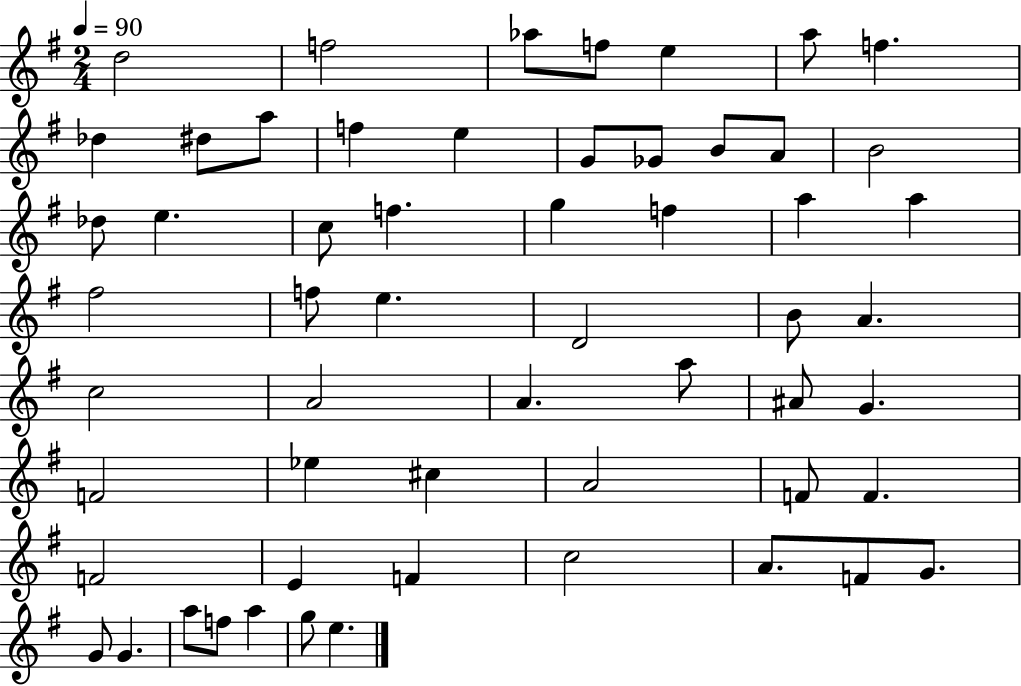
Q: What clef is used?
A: treble